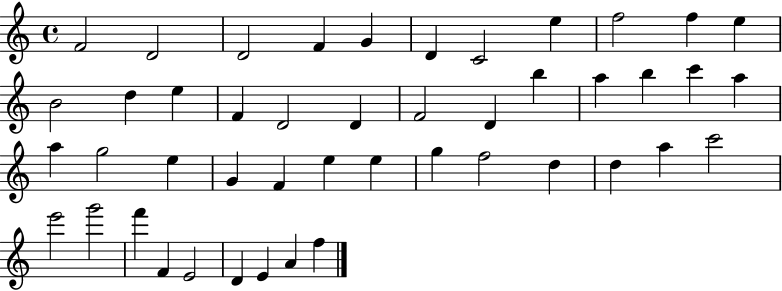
{
  \clef treble
  \time 4/4
  \defaultTimeSignature
  \key c \major
  f'2 d'2 | d'2 f'4 g'4 | d'4 c'2 e''4 | f''2 f''4 e''4 | \break b'2 d''4 e''4 | f'4 d'2 d'4 | f'2 d'4 b''4 | a''4 b''4 c'''4 a''4 | \break a''4 g''2 e''4 | g'4 f'4 e''4 e''4 | g''4 f''2 d''4 | d''4 a''4 c'''2 | \break e'''2 g'''2 | f'''4 f'4 e'2 | d'4 e'4 a'4 f''4 | \bar "|."
}